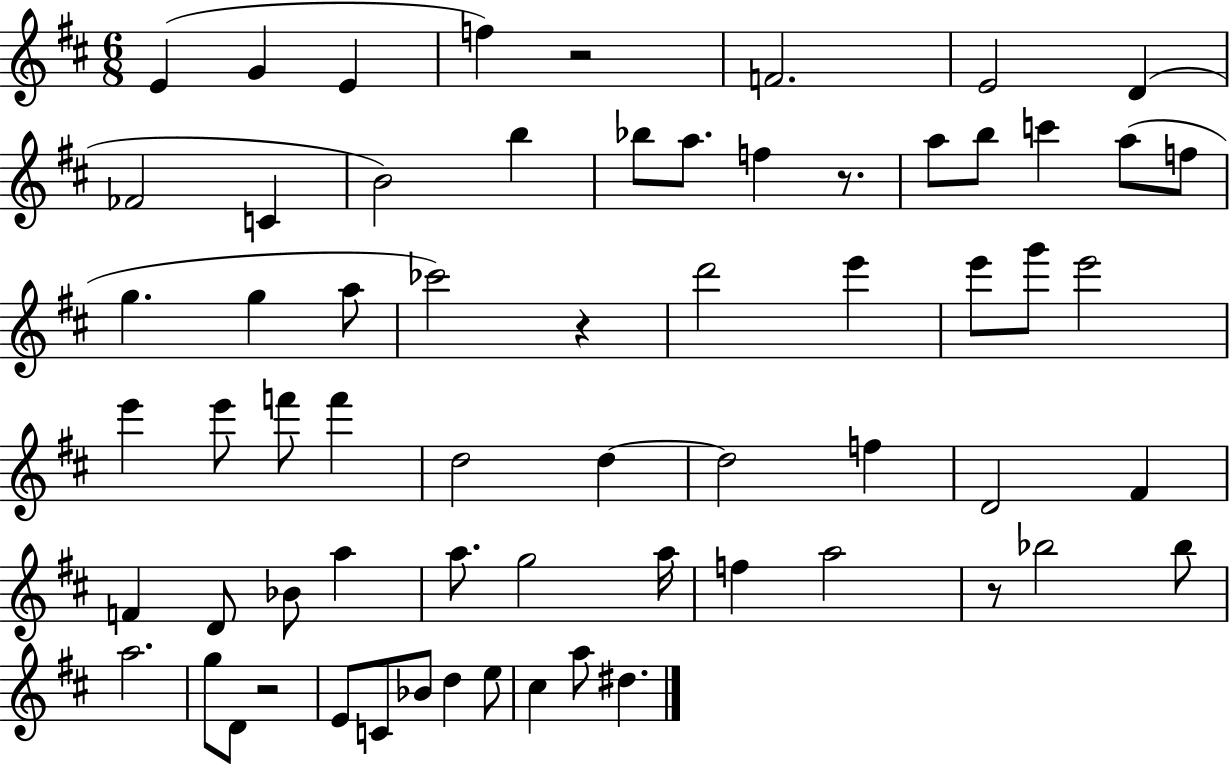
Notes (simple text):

E4/q G4/q E4/q F5/q R/h F4/h. E4/h D4/q Fb4/h C4/q B4/h B5/q Bb5/e A5/e. F5/q R/e. A5/e B5/e C6/q A5/e F5/e G5/q. G5/q A5/e Cb6/h R/q D6/h E6/q E6/e G6/e E6/h E6/q E6/e F6/e F6/q D5/h D5/q D5/h F5/q D4/h F#4/q F4/q D4/e Bb4/e A5/q A5/e. G5/h A5/s F5/q A5/h R/e Bb5/h Bb5/e A5/h. G5/e D4/e R/h E4/e C4/e Bb4/e D5/q E5/e C#5/q A5/e D#5/q.